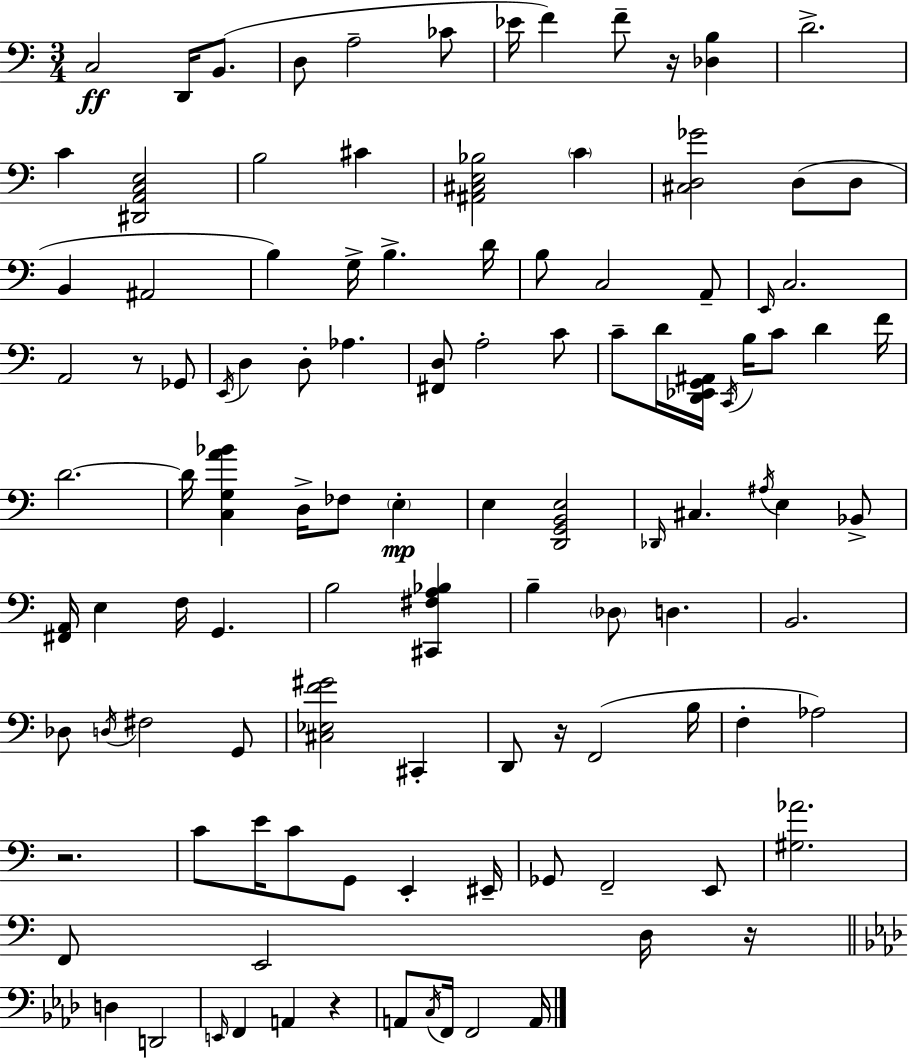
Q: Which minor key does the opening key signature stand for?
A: A minor